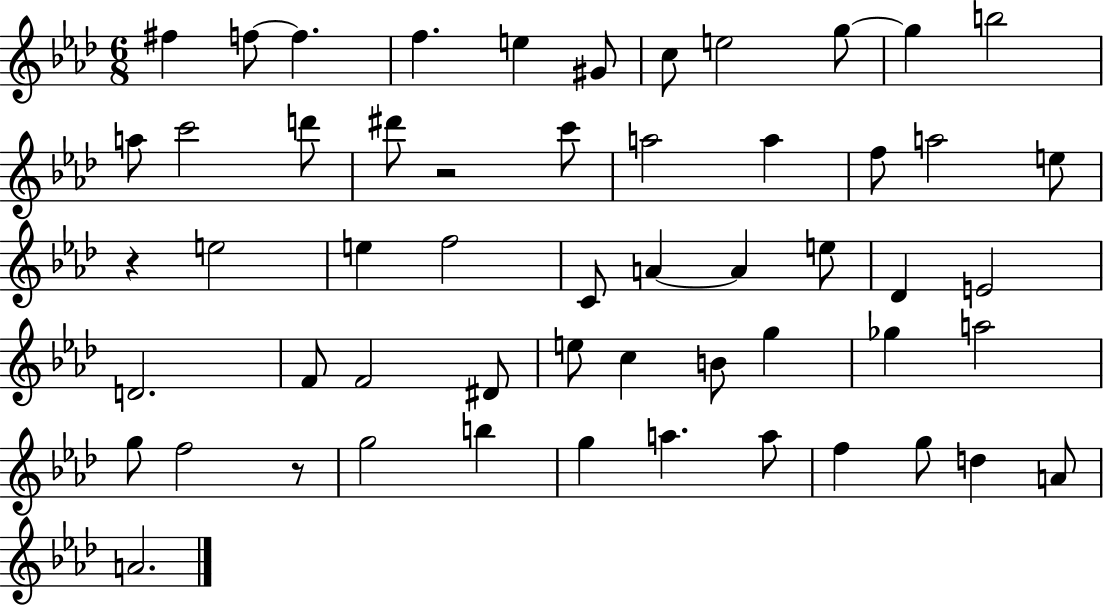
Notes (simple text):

F#5/q F5/e F5/q. F5/q. E5/q G#4/e C5/e E5/h G5/e G5/q B5/h A5/e C6/h D6/e D#6/e R/h C6/e A5/h A5/q F5/e A5/h E5/e R/q E5/h E5/q F5/h C4/e A4/q A4/q E5/e Db4/q E4/h D4/h. F4/e F4/h D#4/e E5/e C5/q B4/e G5/q Gb5/q A5/h G5/e F5/h R/e G5/h B5/q G5/q A5/q. A5/e F5/q G5/e D5/q A4/e A4/h.